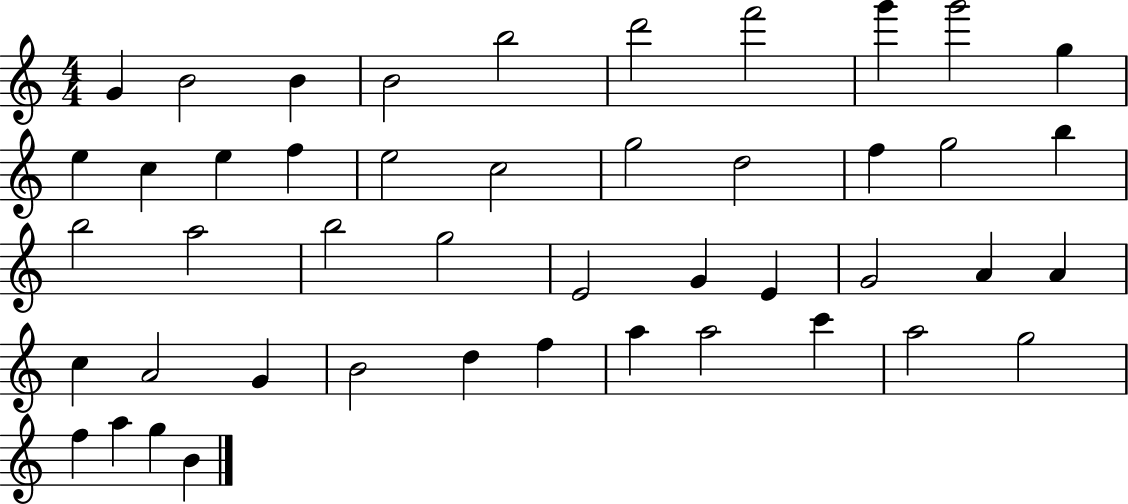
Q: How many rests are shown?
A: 0